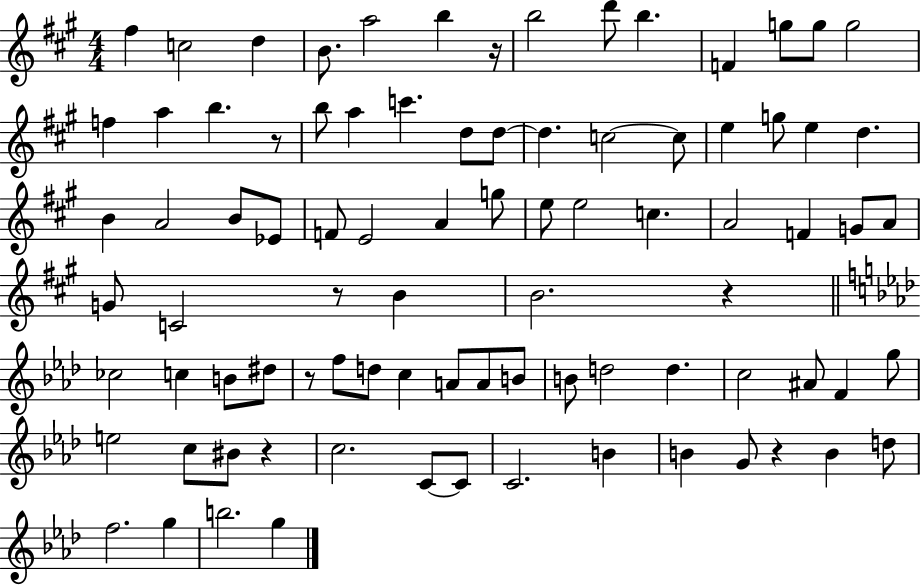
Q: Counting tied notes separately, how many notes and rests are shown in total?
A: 87